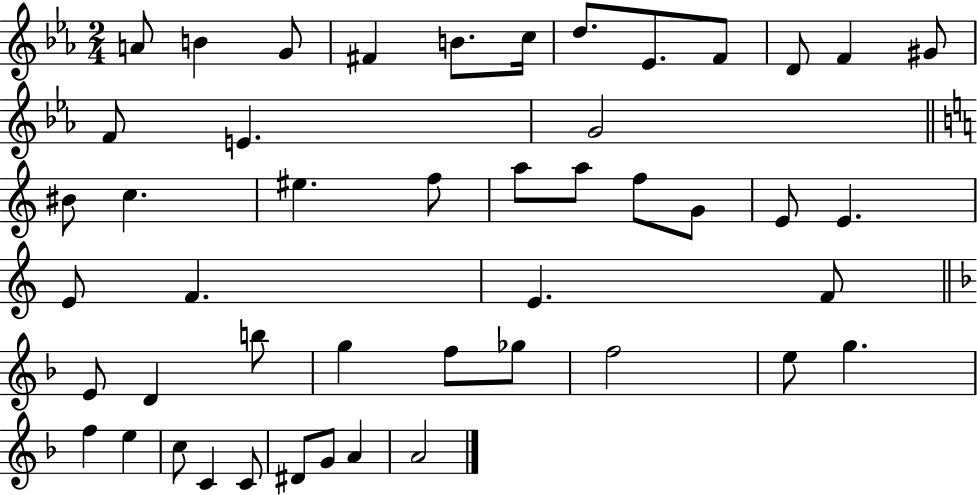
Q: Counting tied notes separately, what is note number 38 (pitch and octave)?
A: G5